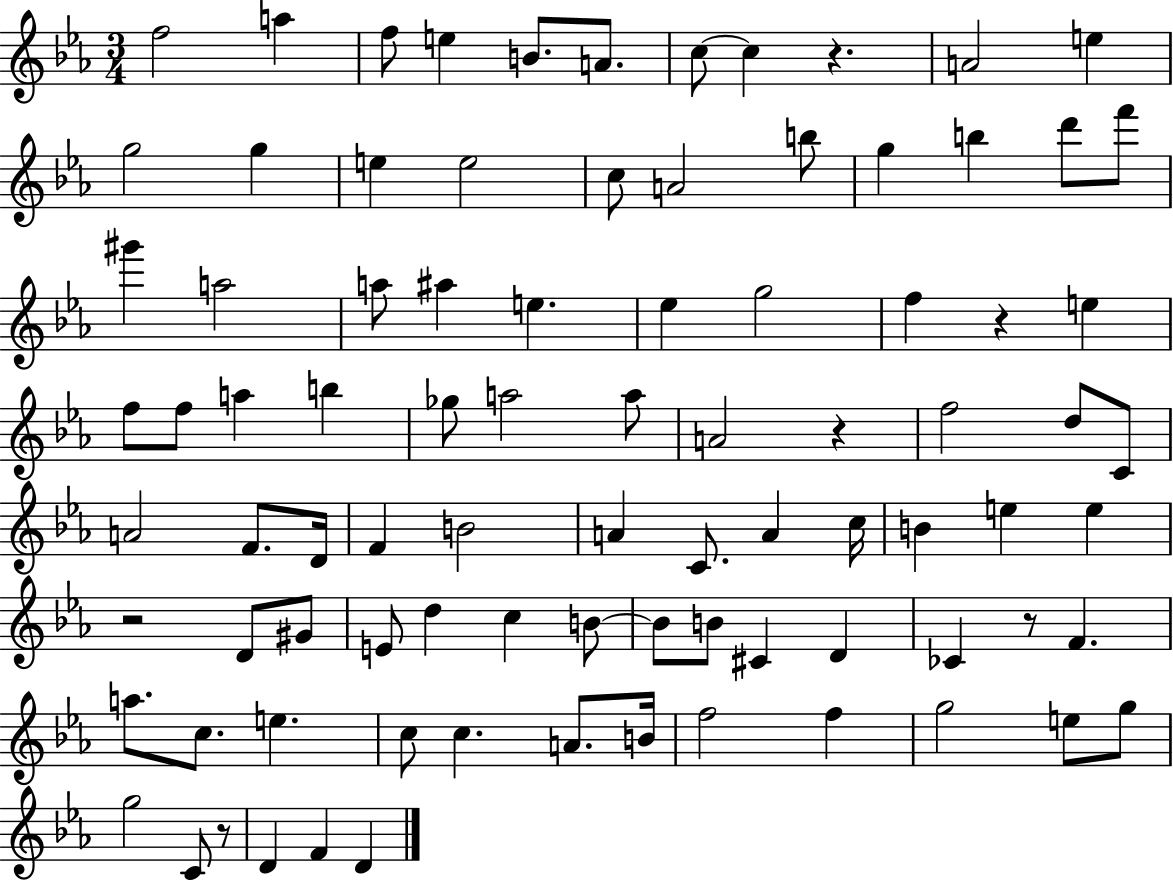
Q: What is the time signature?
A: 3/4